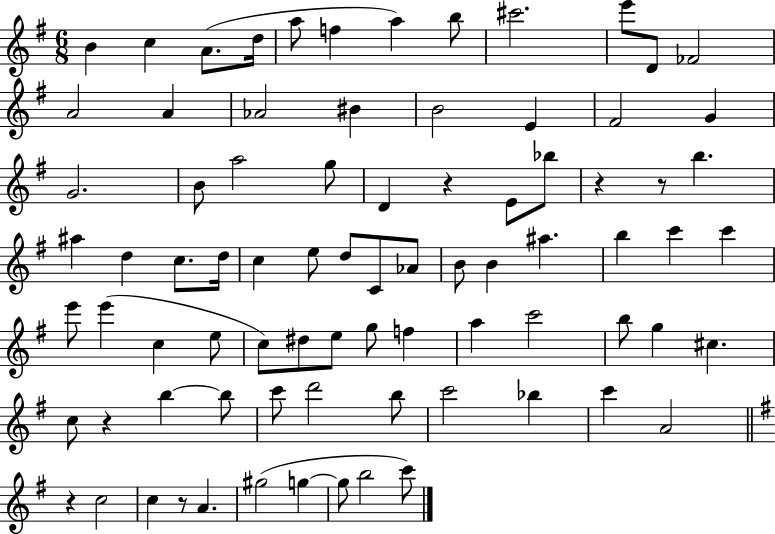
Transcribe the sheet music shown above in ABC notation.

X:1
T:
M:6/8
L:1/8
K:G
B2 c2 (A3/2 d/2 | a =f2 a2) b | ^c'6 | e' D _F4 |
A4 A2 | _A4 ^B2 | B4 E2 | F4 G2 |
G6 | B a4 g | D2 z2 E _b | z2 z b3 |
^a2 d2 c3/2 d/2 | c2 e d C _A | B B2 ^a3 | b2 c'2 c'2 |
e' (e'2 c2 e | c) ^d e g =f2 | a2 c'4 | b g2 ^c3 |
c z2 b2- b | c' d'4 b | c'4 _b2 | c'2 A4 ||
K:G
z2 c4 | c2 z A3 | (^g4 =g2- | g b4 c') |]